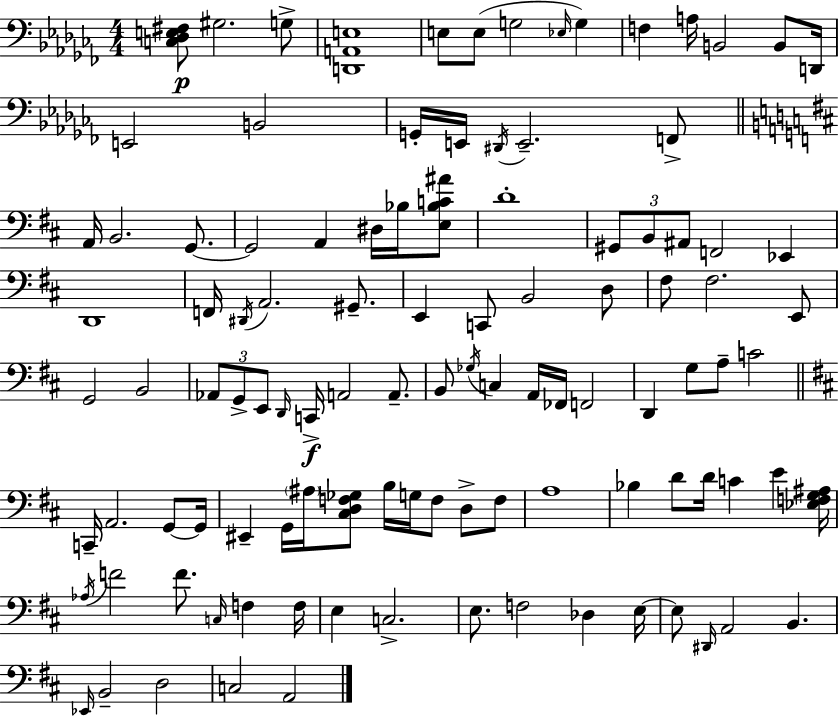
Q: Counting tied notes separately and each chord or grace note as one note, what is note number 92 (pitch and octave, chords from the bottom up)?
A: F3